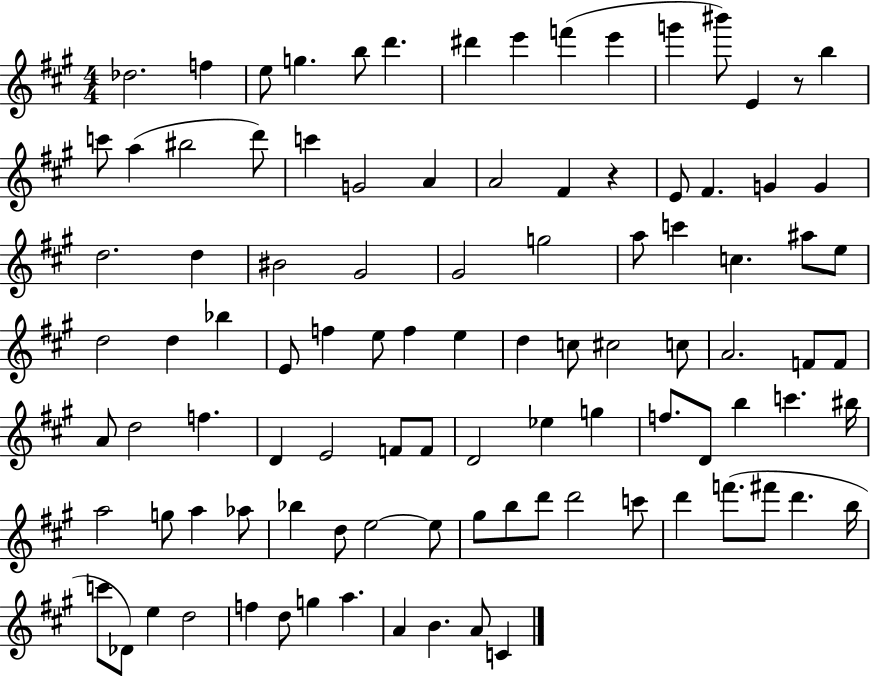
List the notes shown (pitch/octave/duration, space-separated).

Db5/h. F5/q E5/e G5/q. B5/e D6/q. D#6/q E6/q F6/q E6/q G6/q B#6/e E4/q R/e B5/q C6/e A5/q B#5/h D6/e C6/q G4/h A4/q A4/h F#4/q R/q E4/e F#4/q. G4/q G4/q D5/h. D5/q B#4/h G#4/h G#4/h G5/h A5/e C6/q C5/q. A#5/e E5/e D5/h D5/q Bb5/q E4/e F5/q E5/e F5/q E5/q D5/q C5/e C#5/h C5/e A4/h. F4/e F4/e A4/e D5/h F5/q. D4/q E4/h F4/e F4/e D4/h Eb5/q G5/q F5/e. D4/e B5/q C6/q. B#5/s A5/h G5/e A5/q Ab5/e Bb5/q D5/e E5/h E5/e G#5/e B5/e D6/e D6/h C6/e D6/q F6/e. F#6/e D6/q. B5/s C6/e Db4/e E5/q D5/h F5/q D5/e G5/q A5/q. A4/q B4/q. A4/e C4/q